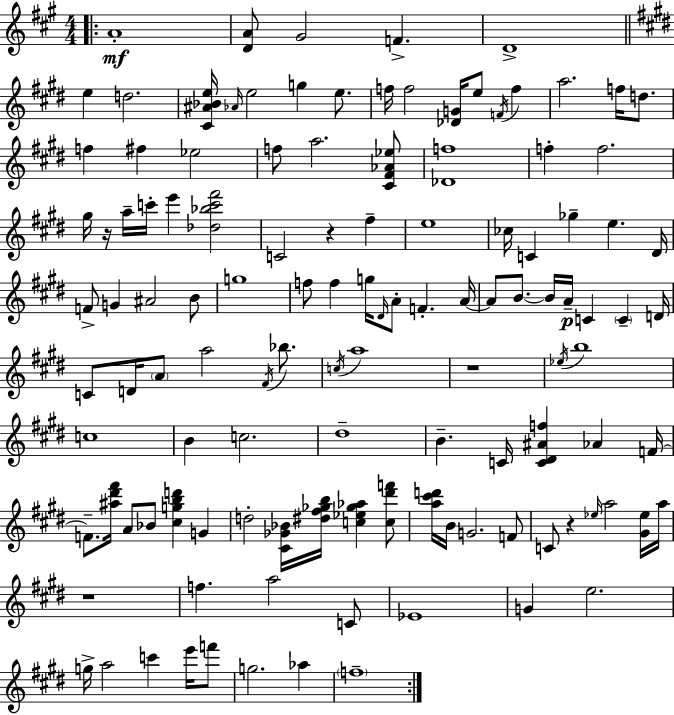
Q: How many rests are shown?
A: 5